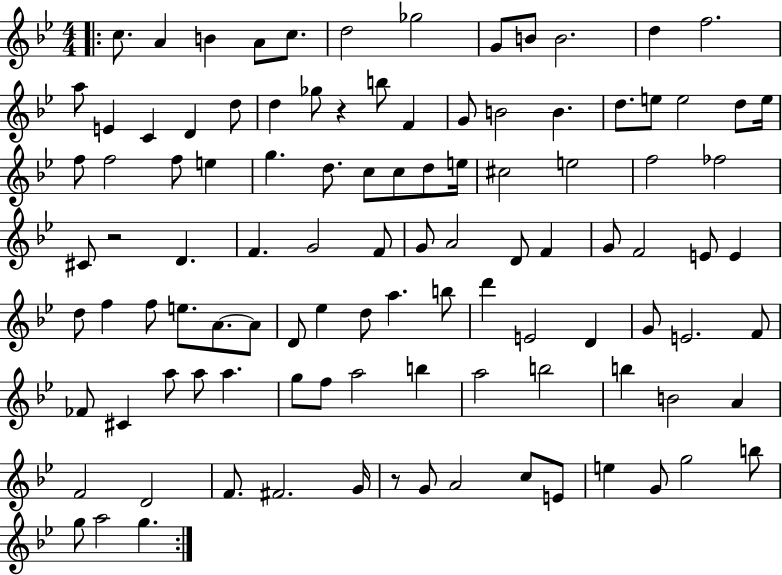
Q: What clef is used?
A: treble